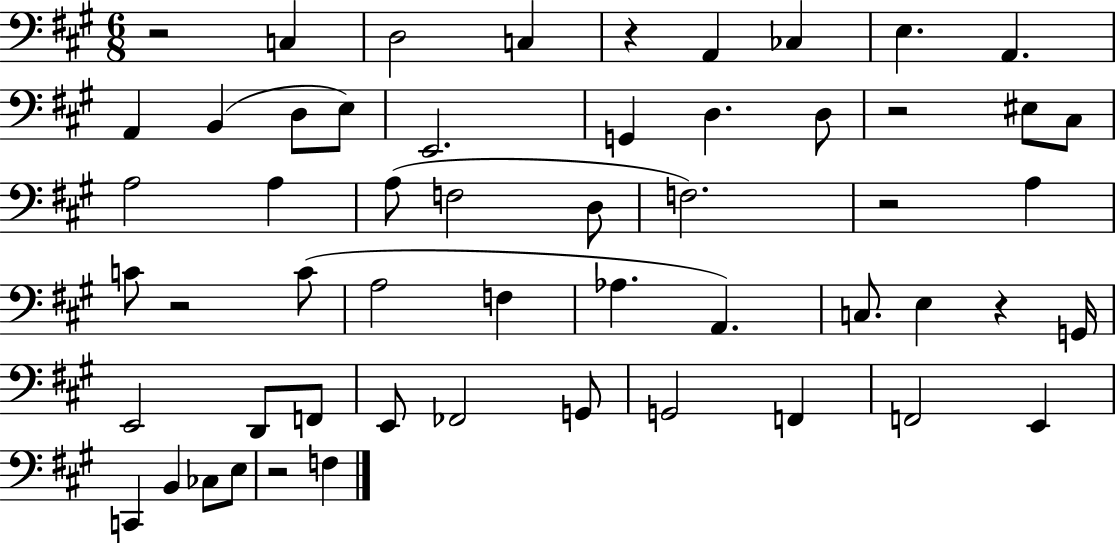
R/h C3/q D3/h C3/q R/q A2/q Cb3/q E3/q. A2/q. A2/q B2/q D3/e E3/e E2/h. G2/q D3/q. D3/e R/h E#3/e C#3/e A3/h A3/q A3/e F3/h D3/e F3/h. R/h A3/q C4/e R/h C4/e A3/h F3/q Ab3/q. A2/q. C3/e. E3/q R/q G2/s E2/h D2/e F2/e E2/e Fb2/h G2/e G2/h F2/q F2/h E2/q C2/q B2/q Cb3/e E3/e R/h F3/q